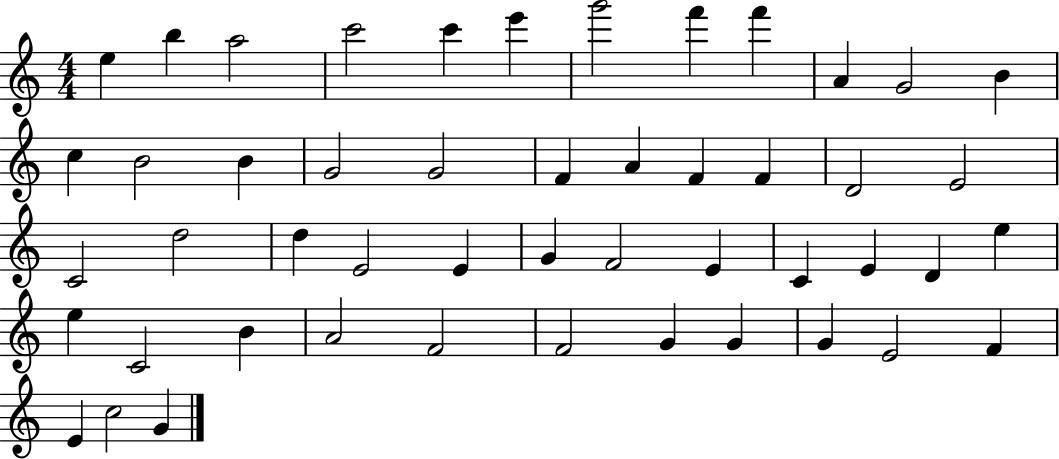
E5/q B5/q A5/h C6/h C6/q E6/q G6/h F6/q F6/q A4/q G4/h B4/q C5/q B4/h B4/q G4/h G4/h F4/q A4/q F4/q F4/q D4/h E4/h C4/h D5/h D5/q E4/h E4/q G4/q F4/h E4/q C4/q E4/q D4/q E5/q E5/q C4/h B4/q A4/h F4/h F4/h G4/q G4/q G4/q E4/h F4/q E4/q C5/h G4/q